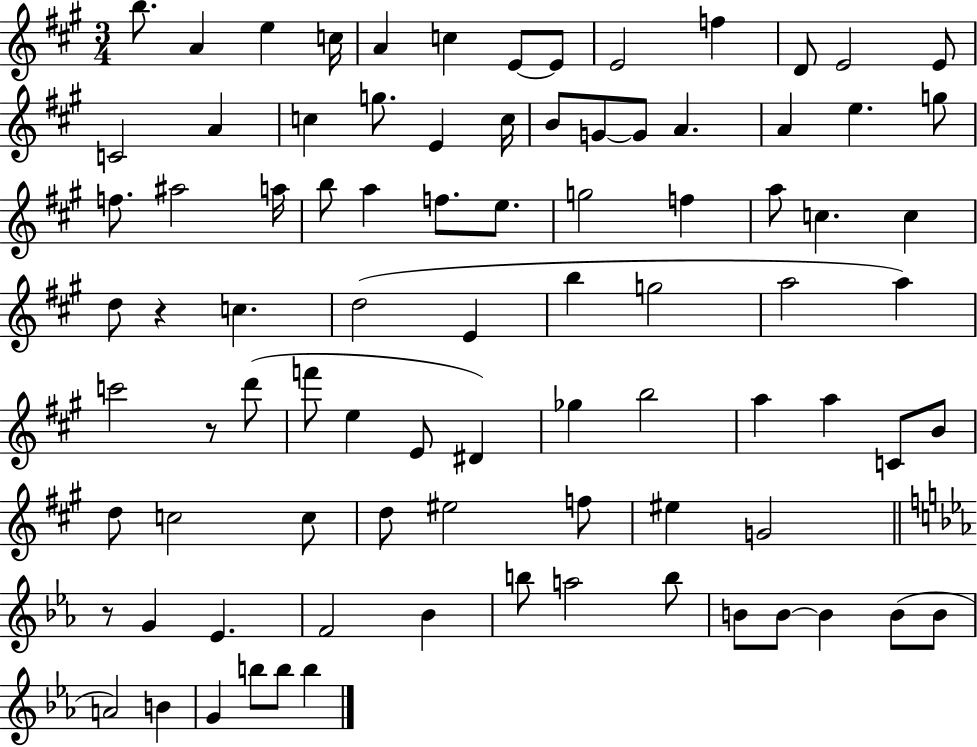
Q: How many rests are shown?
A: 3